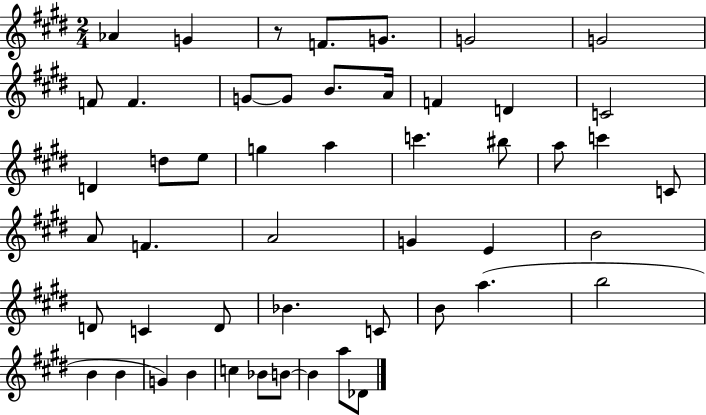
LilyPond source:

{
  \clef treble
  \numericTimeSignature
  \time 2/4
  \key e \major
  aes'4 g'4 | r8 f'8. g'8. | g'2 | g'2 | \break f'8 f'4. | g'8~ g'8 b'8. a'16 | f'4 d'4 | c'2 | \break d'4 d''8 e''8 | g''4 a''4 | c'''4. bis''8 | a''8 c'''4 c'8 | \break a'8 f'4. | a'2 | g'4 e'4 | b'2 | \break d'8 c'4 d'8 | bes'4. c'8 | b'8 a''4.( | b''2 | \break b'4 b'4 | g'4) b'4 | c''4 bes'8 b'8~ | b'4 a''8 des'8 | \break \bar "|."
}